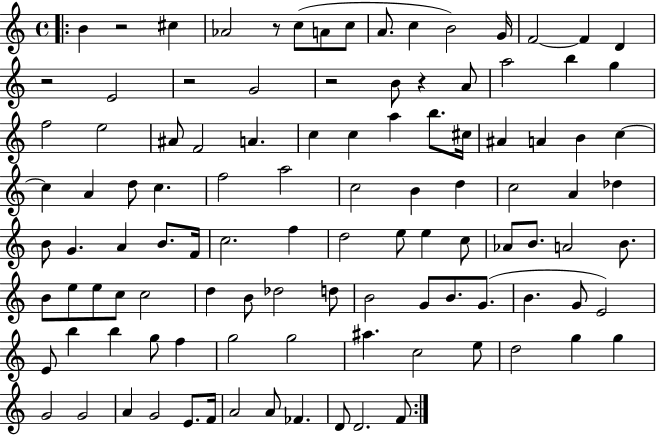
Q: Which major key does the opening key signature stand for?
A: C major